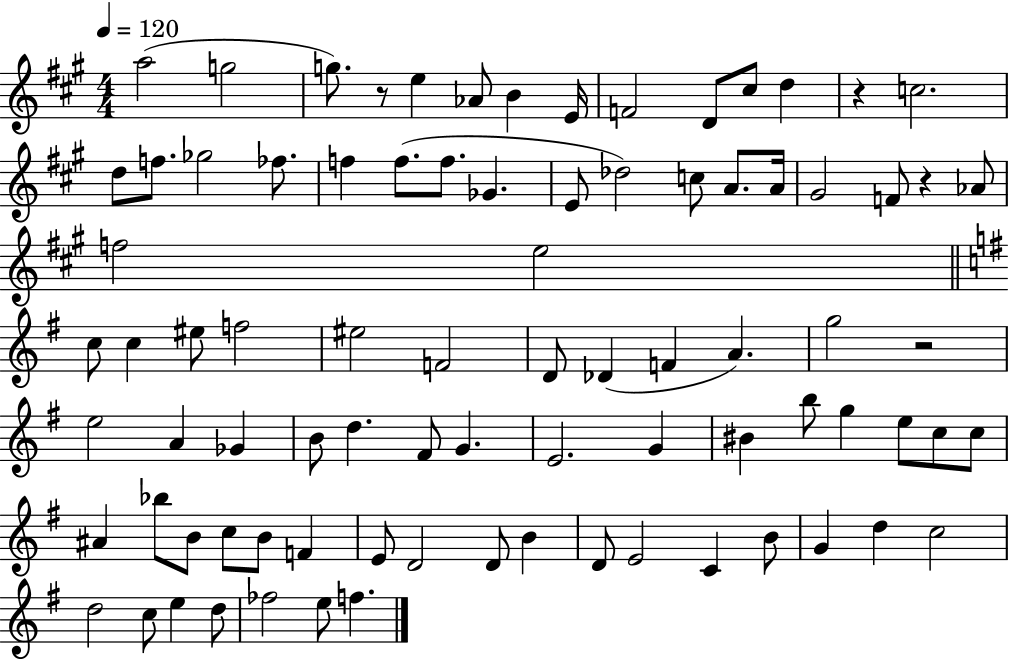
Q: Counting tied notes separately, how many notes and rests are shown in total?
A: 84